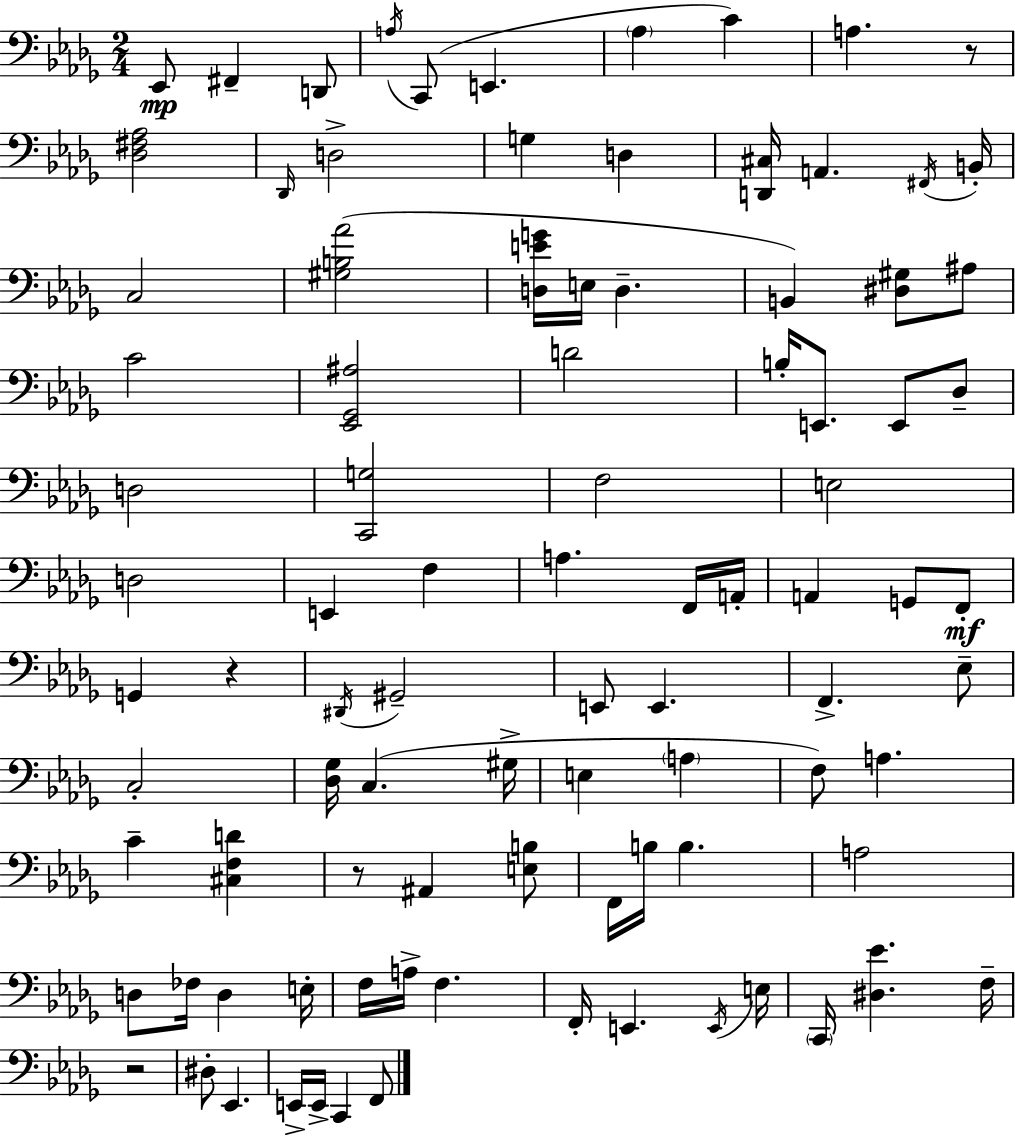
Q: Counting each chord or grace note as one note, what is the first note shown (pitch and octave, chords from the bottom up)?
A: Eb2